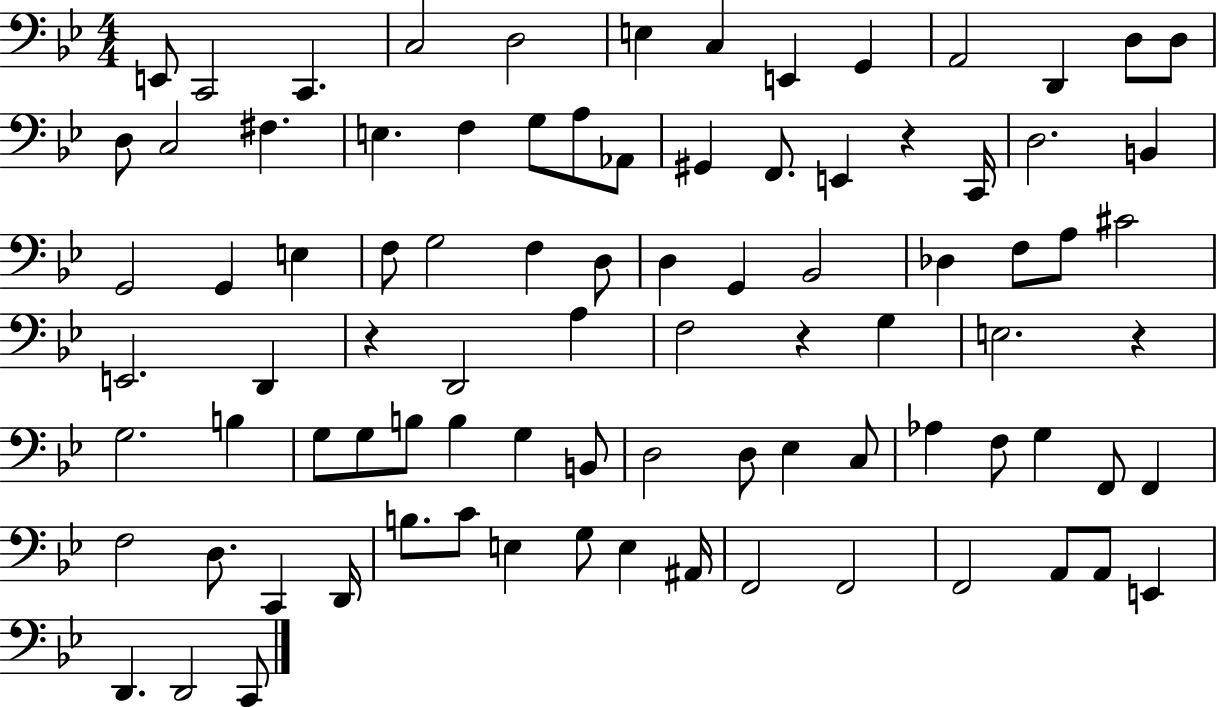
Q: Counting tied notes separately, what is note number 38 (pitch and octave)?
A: Db3